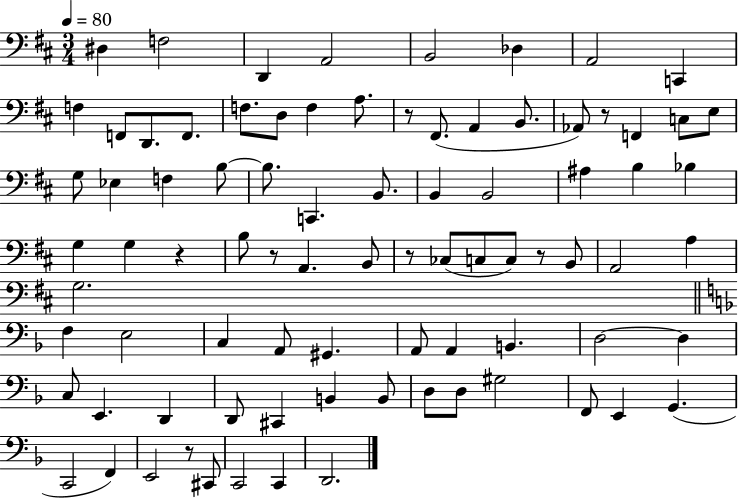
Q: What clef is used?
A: bass